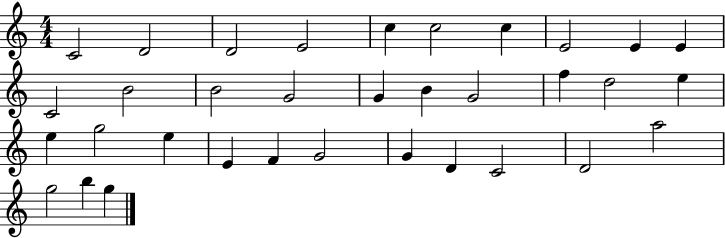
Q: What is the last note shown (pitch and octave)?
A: G5